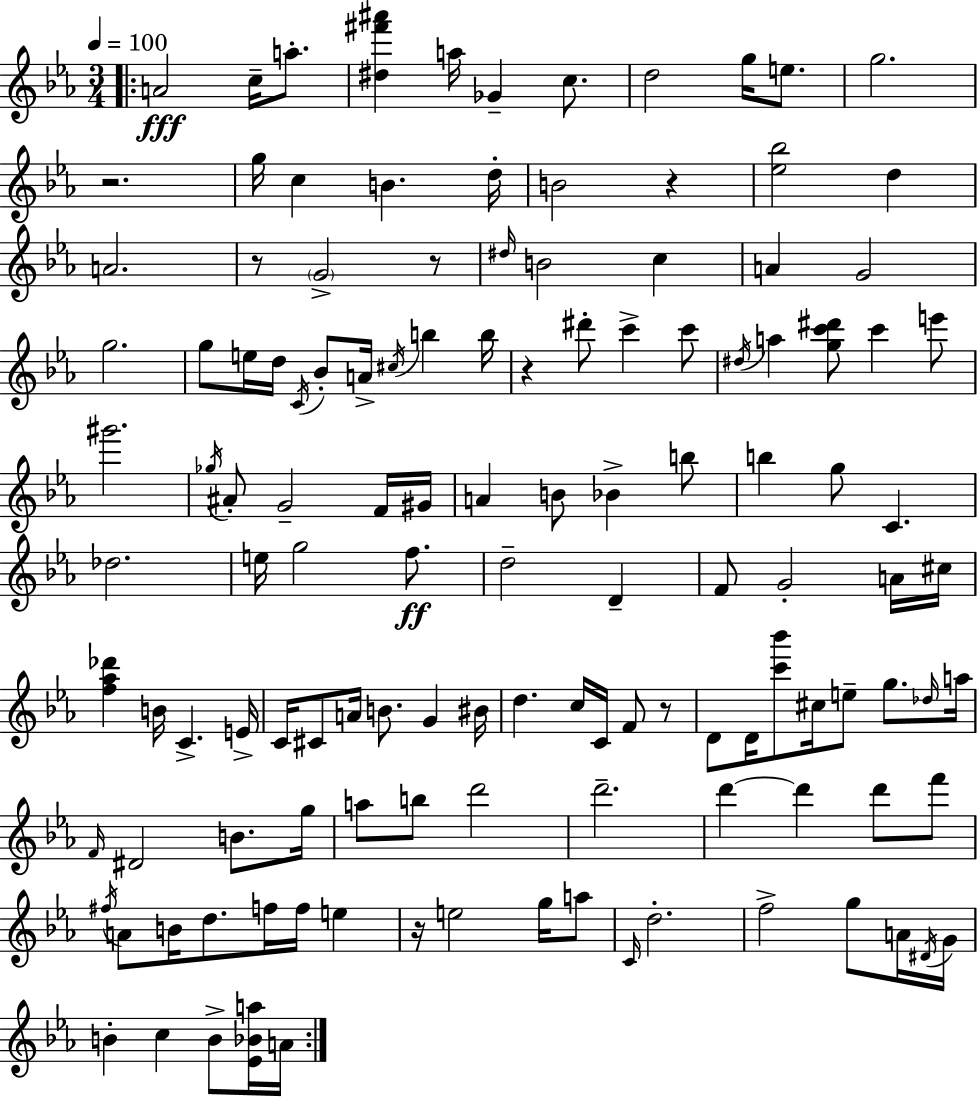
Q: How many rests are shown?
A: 7